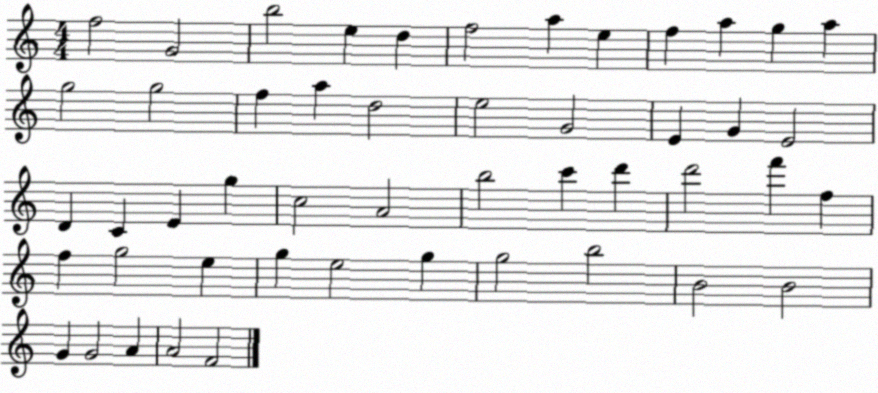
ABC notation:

X:1
T:
M:4/4
L:1/8
K:C
f4 G4 | b4 e2 d2 | f4 a2 e2 | f2 a2 g2 a2 |
g4 g4 | f2 a2 d4 | e4 G4 | E2 G2 E4 |
D2 C2 E2 g2 | c4 A4 | b4 c'2 d'2 | d'4 f'2 f2 |
f2 g4 e2 | g2 e4 g2 | g4 b4 | B4 B4 |
G2 G4 A2 | A4 F4 |]